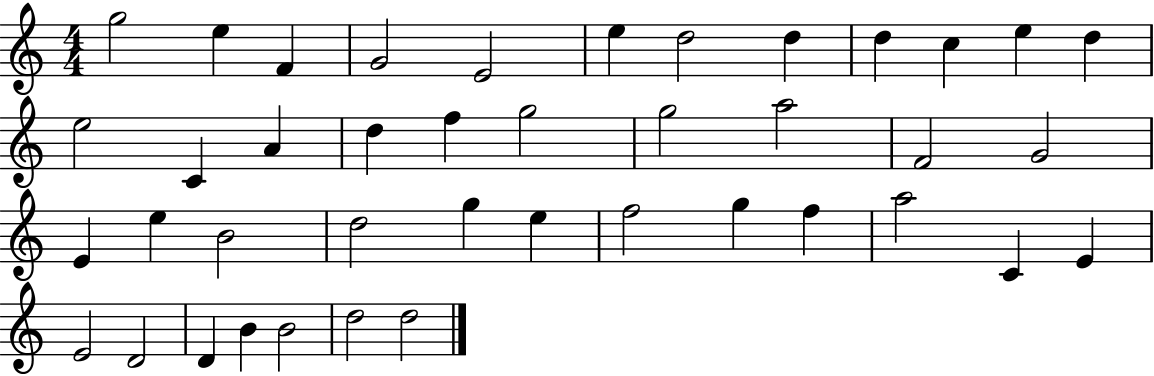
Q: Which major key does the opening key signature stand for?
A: C major